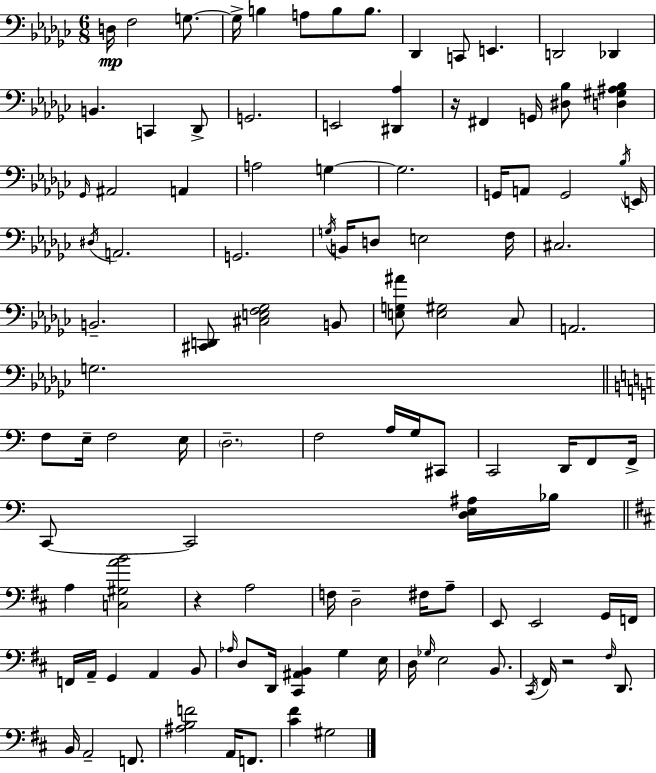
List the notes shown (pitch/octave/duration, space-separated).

D3/s F3/h G3/e. G3/s B3/q A3/e B3/e B3/e. Db2/q C2/e E2/q. D2/h Db2/q B2/q. C2/q Db2/e G2/h. E2/h [D#2,Ab3]/q R/s F#2/q G2/s [D#3,Bb3]/e [D3,G#3,A#3,Bb3]/q {Gb2/s} A#2/h A2/q A3/h G3/q G3/h. G2/s A2/e G2/h {Bb3/s} E2/s {D#3/s} A2/h. G2/h. {G3/s} B2/s D3/e E3/h F3/s C#3/h. B2/h. [C#2,D2]/e [C#3,E3,F3,Gb3]/h B2/e [E3,G3,A#4]/e [E3,G#3]/h Cb3/e A2/h. G3/h. F3/e E3/s F3/h E3/s D3/h. F3/h A3/s G3/s C#2/e C2/h D2/s F2/e F2/s C2/e C2/h [D3,E3,A#3]/s Bb3/s A3/q [C3,G#3,A4,B4]/h R/q A3/h F3/s D3/h F#3/s A3/e E2/e E2/h G2/s F2/s F2/s A2/s G2/q A2/q B2/e {Ab3/s} D3/e D2/s [C#2,A#2,B2]/q G3/q E3/s D3/s {Gb3/s} E3/h B2/e. {C#2/s} F#2/s R/h {F#3/s} D2/e. B2/s A2/h F2/e. [A#3,B3,F4]/h A2/s F2/e. [C#4,F#4]/q G#3/h